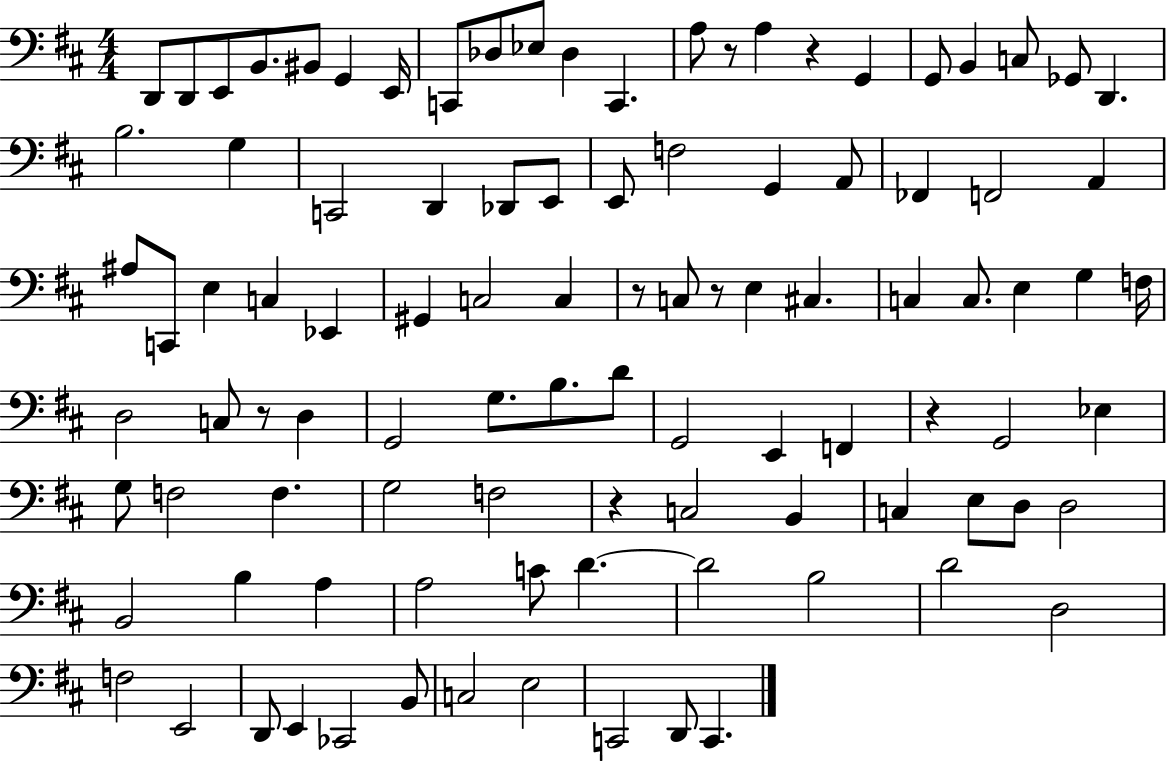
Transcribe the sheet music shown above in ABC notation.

X:1
T:
M:4/4
L:1/8
K:D clef=bass
D,, D,, E,, B,,3/2 ^B,, G,,2 E,,/2 | =C,, _D, _E, _D,2 =C,,3 | A, z A,2 z2 G,,2 | G,, B,,2 =C, _G,, D,,3 |
B,6 G,2 | =C,,4 D,,2 _D,, E,, | E,, =F,4 G,,2 A,, | _F,,2 =F,,4 A,,2 |
^A, =C,, E,2 =C,2 _E,,2 | ^G,,2 =C,4 =C,2 | z =C, z E,2 ^C,3 | =C,2 =C,3/2 E,2 G,2 =F,/2 |
D,4 =C, z D,2 | G,,4 G,3/2 B,3/2 D | G,,4 E,,2 =F,,2 | z2 G,,4 _E,2 |
G, =F,4 =F,3 | G,4 =F,4 | z2 =C,4 B,,2 | =C,2 E, D, D,4 |
B,,4 B,2 A,2 | A,4 =C D3- | D4 B,4 | D4 D,4 |
=F,4 E,,4 | D,, E,,2 _C,,4 B,, | =C,4 E,4 | =C,,4 D,, =C,,3 |]